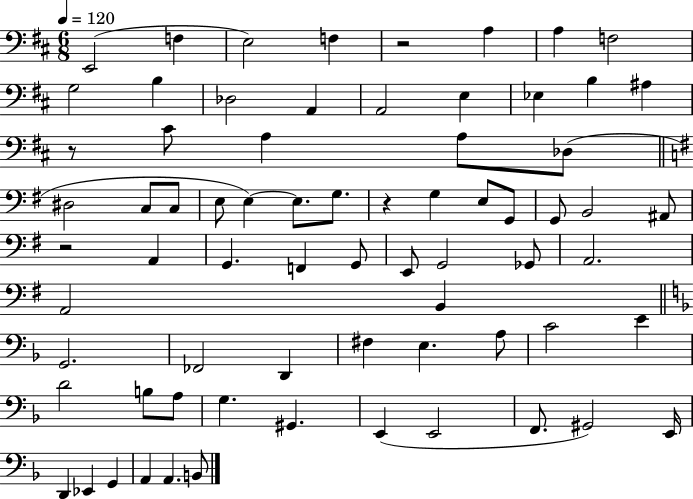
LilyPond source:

{
  \clef bass
  \numericTimeSignature
  \time 6/8
  \key d \major
  \tempo 4 = 120
  e,2( f4 | e2) f4 | r2 a4 | a4 f2 | \break g2 b4 | des2 a,4 | a,2 e4 | ees4 b4 ais4 | \break r8 cis'8 a4 a8 des8( | \bar "||" \break \key e \minor dis2 c8 c8 | e8 e4~) e8. g8. | r4 g4 e8 g,8 | g,8 b,2 ais,8 | \break r2 a,4 | g,4. f,4 g,8 | e,8 g,2 ges,8 | a,2. | \break a,2 b,4 | \bar "||" \break \key f \major g,2. | fes,2 d,4 | fis4 e4. a8 | c'2 e'4 | \break d'2 b8 a8 | g4. gis,4. | e,4( e,2 | f,8. gis,2) e,16 | \break d,4 ees,4 g,4 | a,4 a,4. b,8 | \bar "|."
}